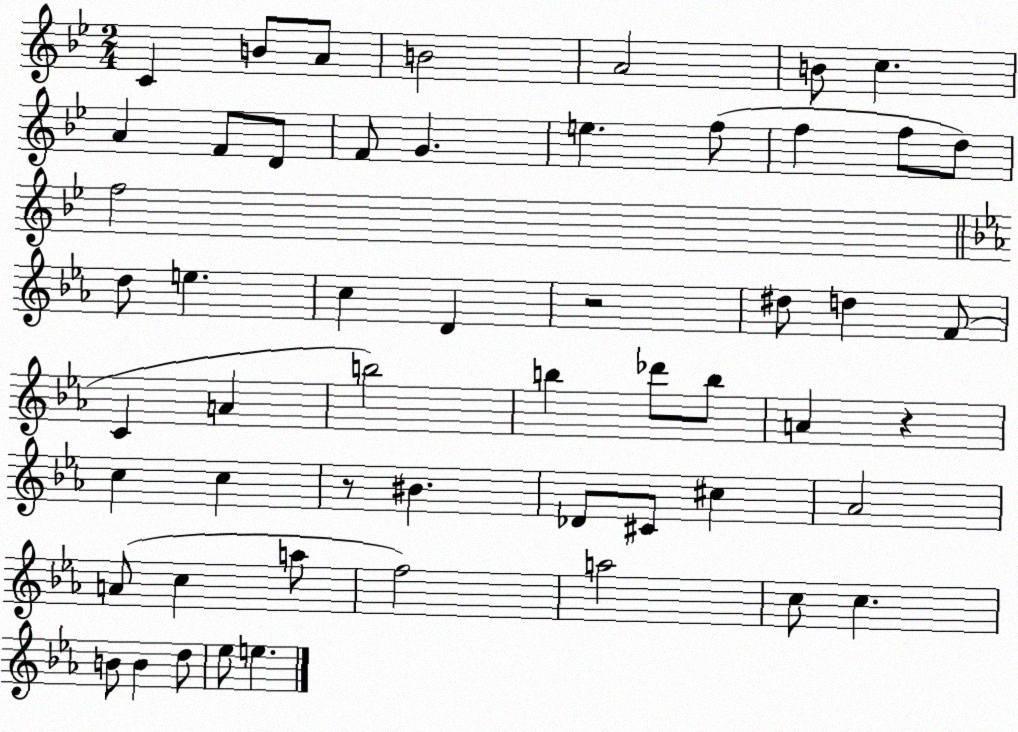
X:1
T:
M:2/4
L:1/8
K:Bb
C2 =B A | =B4 | A4 | =B c3 |
A2 F D | F G3 | =e3 (f | f2 f d) |
f4 ||
K:Cm
d =e3 | c2 D2 | z4 | ^d =d2 (F |
C2 =A2 | =b4) | =b2 _d' =b | =A2 z2 |
c2 c2 | z ^B3 | _D ^C ^c2 | A4 |
(=A c2 =a | f4) | =a4 | c c3 |
=B =B2 d | e =e3 |]